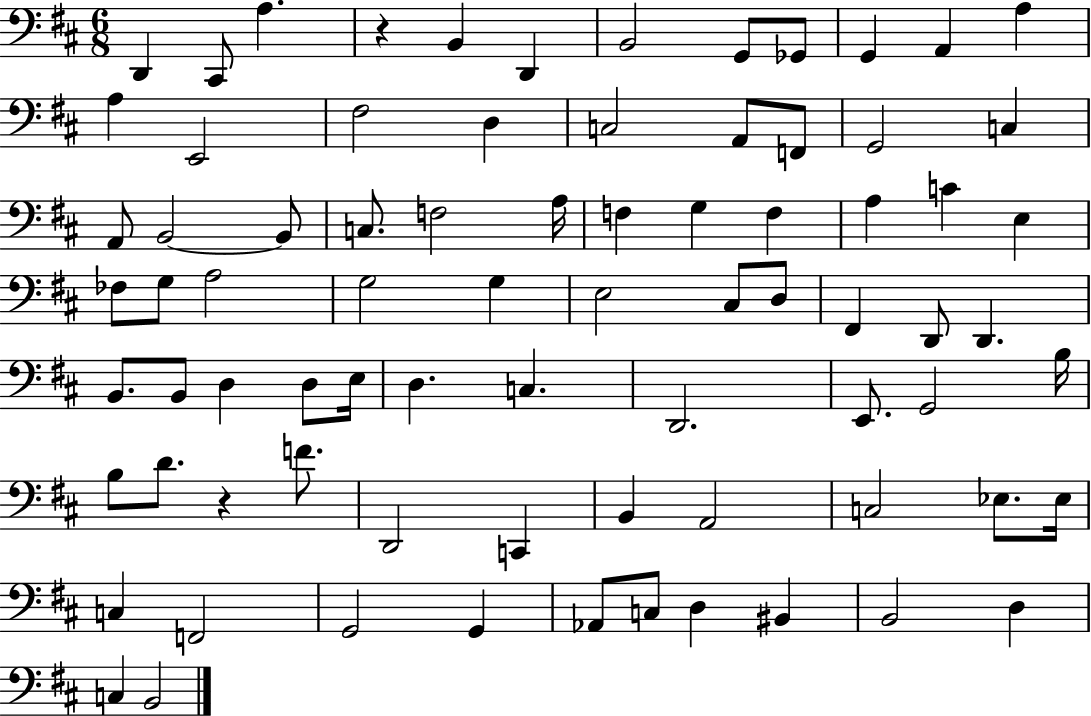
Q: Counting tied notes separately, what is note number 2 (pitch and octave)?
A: C#2